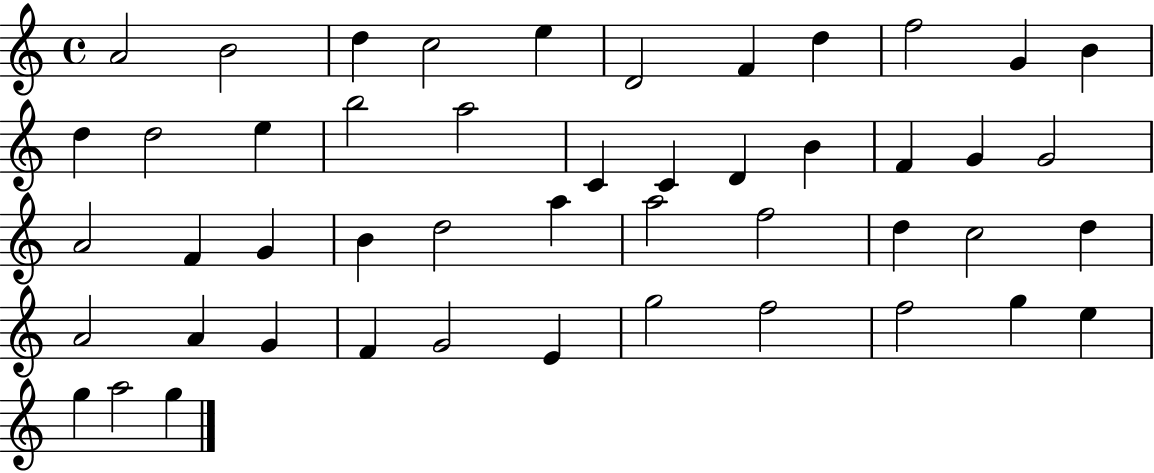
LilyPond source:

{
  \clef treble
  \time 4/4
  \defaultTimeSignature
  \key c \major
  a'2 b'2 | d''4 c''2 e''4 | d'2 f'4 d''4 | f''2 g'4 b'4 | \break d''4 d''2 e''4 | b''2 a''2 | c'4 c'4 d'4 b'4 | f'4 g'4 g'2 | \break a'2 f'4 g'4 | b'4 d''2 a''4 | a''2 f''2 | d''4 c''2 d''4 | \break a'2 a'4 g'4 | f'4 g'2 e'4 | g''2 f''2 | f''2 g''4 e''4 | \break g''4 a''2 g''4 | \bar "|."
}